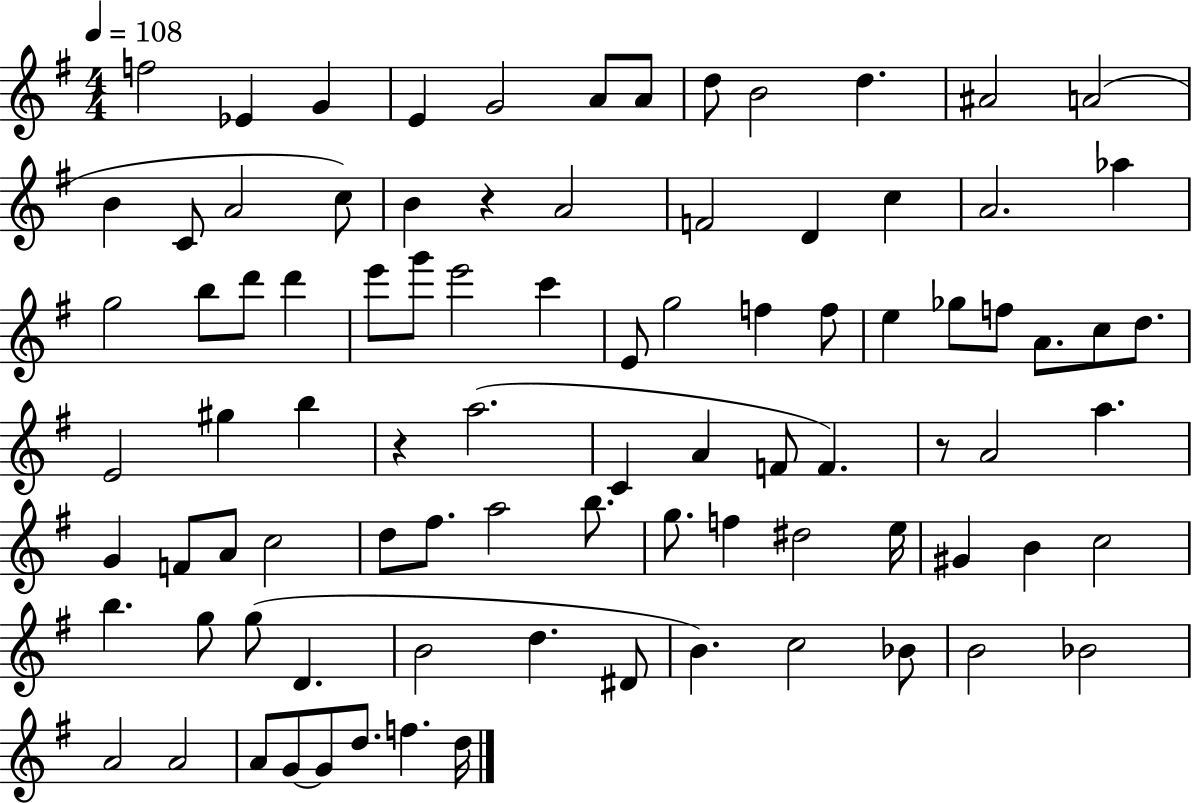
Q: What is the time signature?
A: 4/4